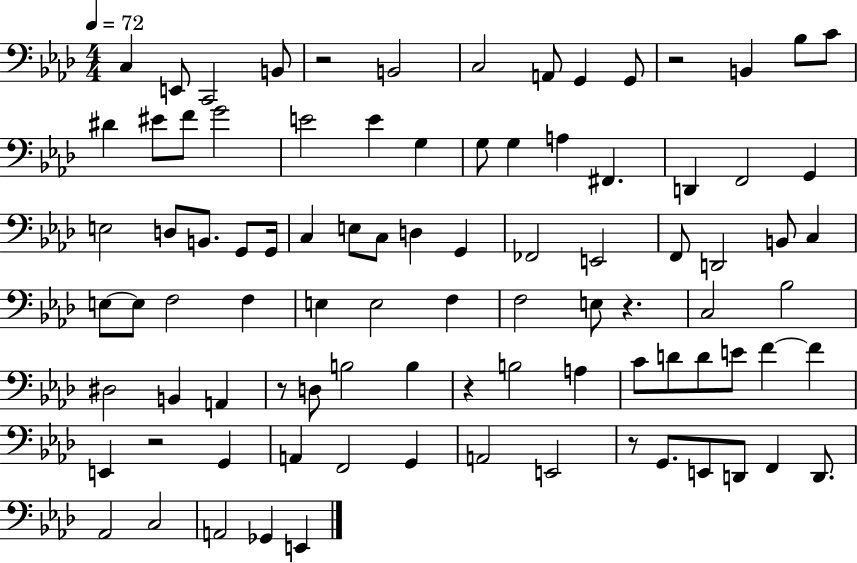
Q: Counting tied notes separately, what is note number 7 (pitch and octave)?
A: A2